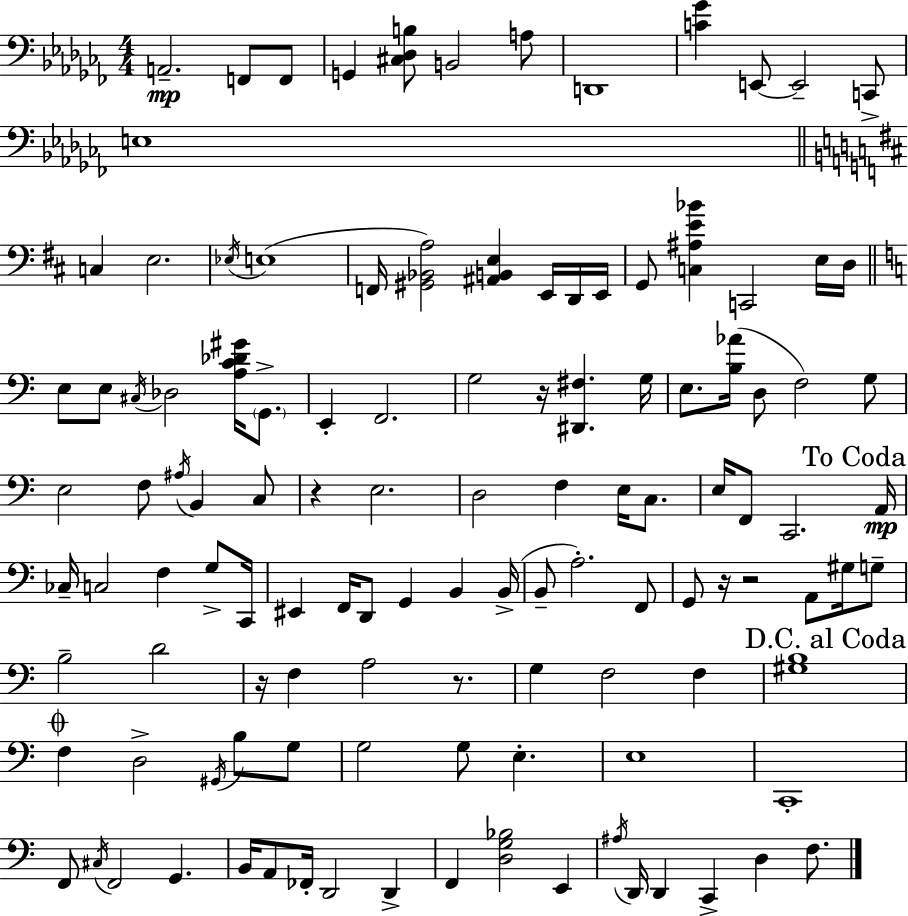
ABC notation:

X:1
T:
M:4/4
L:1/8
K:Abm clef=bass
!mp!!tenuto!=A,,6 =F,, =F,, | =G,,2 [^C,D,=B,] =B,,4 =A, | =D,,8 | [=CG]2 =E,,- !tenuto!=E,,4 !accent!=C,, |
=E,8 ||
K:D clef=bass
=C,2 E,6 | {/_E,/2} (=E,8 | =F,,/2 [^G,,_B,,A,]4) [^A,,=B,,E,]2 E,,/2 D,,/2 E,,/2 | G,, [=C,^A,E_B]2 =C,,4 E,/2 D,/2 ||
K:C clef=bass
E, E, {/^C,/2} _D,4 [A,=C_D^G]/2 !accent!=G,,3/2 | .E,,2 F,,6 | G,4 z/2 [^D,,^F,]3 G,/2 | E,3/2 ([B,_A]/2 D, F,4) G, |
E,4 F, {/^A,/2} B,,2 C, | z2 E,6 | D,4 F,2 E,/2 C,3/2 | E,/2 F,, C,,6 !mp!A,,/2 "^To Coda"|
!tenuto!_C,/2 =C,4 F,2 !accent!G, =C,,/2 | ^E,,2 F,,/2 D,, G,,2 B,,2 (!accent!B,,/2 | !tenuto!B,, .A,6) F,, | G,, z/2 z4 A,, ^G,/2 !tenuto!=G, |
!tenuto!B,4 D4 | z/2 F,2 A,4 z3/2 | G,2 F,4 F,2 | [^G,B,]8 "^D.C. al Coda"|
!coda!F,2 !accent!D,4 {/^G,,/2} B, =G, | G,4 G, .E,3 | E,8 | .C,,8 |
F,, {/^C,/2} F,,4 G,,3 | B,,/2 A,, ._F,,/2 D,,4 !accent!D,,2 | F,,2 [D,G,_B,]4 E,,2 | {/^A,/2} D,,/2 D,,2 !accent!C,,2 D,2 F,3/2 |]